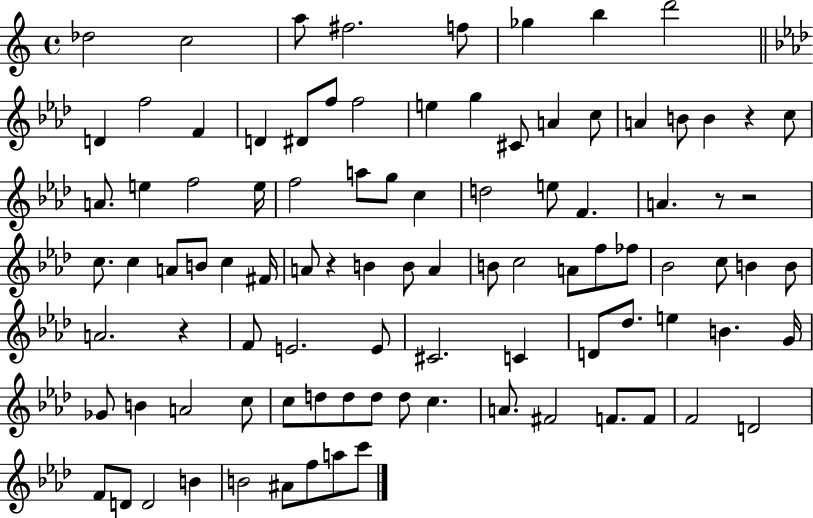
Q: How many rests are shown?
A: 5